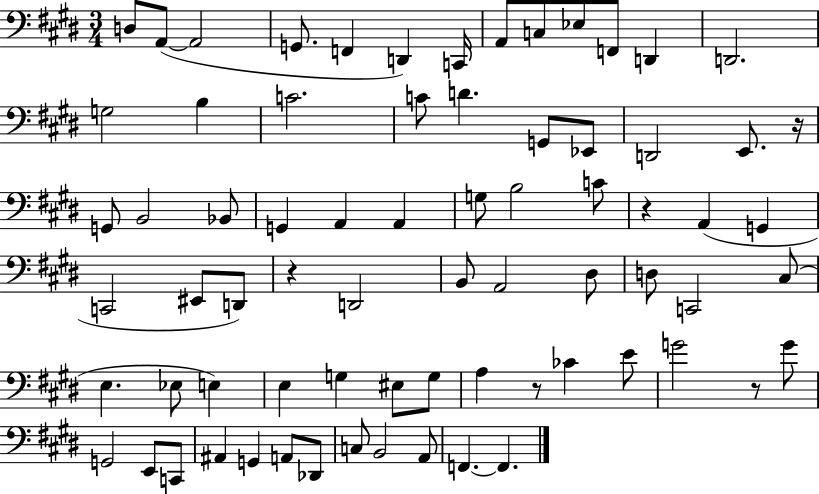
{
  \clef bass
  \numericTimeSignature
  \time 3/4
  \key e \major
  d8 a,8~( a,2 | g,8. f,4 d,4) c,16 | a,8 c8 ees8 f,8 d,4 | d,2. | \break g2 b4 | c'2. | c'8 d'4. g,8 ees,8 | d,2 e,8. r16 | \break g,8 b,2 bes,8 | g,4 a,4 a,4 | g8 b2 c'8 | r4 a,4( g,4 | \break c,2 eis,8 d,8) | r4 d,2 | b,8 a,2 dis8 | d8 c,2 cis8( | \break e4. ees8 e4) | e4 g4 eis8 g8 | a4 r8 ces'4 e'8 | g'2 r8 g'8 | \break g,2 e,8 c,8 | ais,4 g,4 a,8 des,8 | c8 b,2 a,8 | f,4.~ f,4. | \break \bar "|."
}